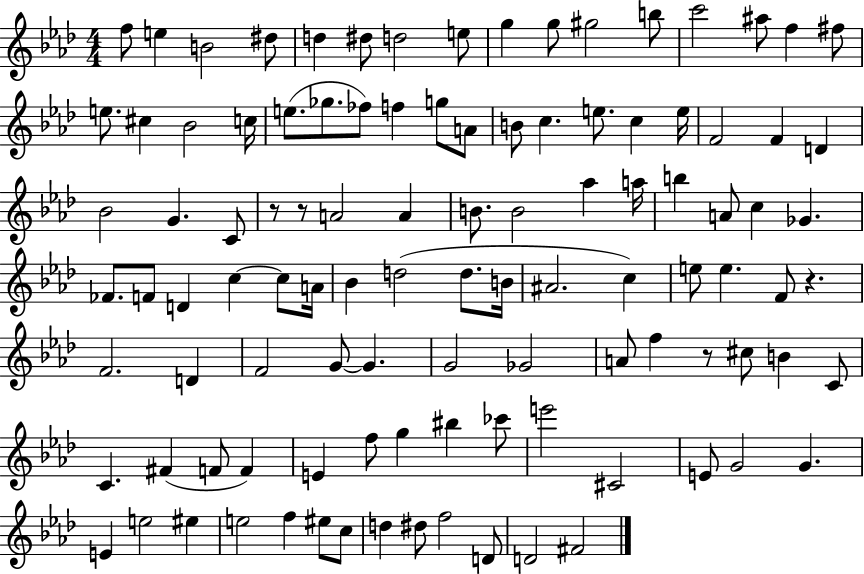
{
  \clef treble
  \numericTimeSignature
  \time 4/4
  \key aes \major
  f''8 e''4 b'2 dis''8 | d''4 dis''8 d''2 e''8 | g''4 g''8 gis''2 b''8 | c'''2 ais''8 f''4 fis''8 | \break e''8. cis''4 bes'2 c''16 | e''8.( ges''8. fes''8) f''4 g''8 a'8 | b'8 c''4. e''8. c''4 e''16 | f'2 f'4 d'4 | \break bes'2 g'4. c'8 | r8 r8 a'2 a'4 | b'8. b'2 aes''4 a''16 | b''4 a'8 c''4 ges'4. | \break fes'8. f'8 d'4 c''4~ c''8 a'16 | bes'4 d''2( d''8. b'16 | ais'2. c''4) | e''8 e''4. f'8 r4. | \break f'2. d'4 | f'2 g'8~ g'4. | g'2 ges'2 | a'8 f''4 r8 cis''8 b'4 c'8 | \break c'4. fis'4( f'8 f'4) | e'4 f''8 g''4 bis''4 ces'''8 | e'''2 cis'2 | e'8 g'2 g'4. | \break e'4 e''2 eis''4 | e''2 f''4 eis''8 c''8 | d''4 dis''8 f''2 d'8 | d'2 fis'2 | \break \bar "|."
}